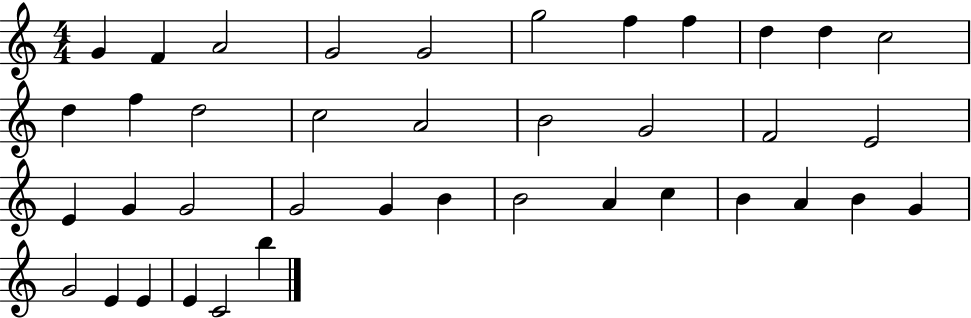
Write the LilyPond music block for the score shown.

{
  \clef treble
  \numericTimeSignature
  \time 4/4
  \key c \major
  g'4 f'4 a'2 | g'2 g'2 | g''2 f''4 f''4 | d''4 d''4 c''2 | \break d''4 f''4 d''2 | c''2 a'2 | b'2 g'2 | f'2 e'2 | \break e'4 g'4 g'2 | g'2 g'4 b'4 | b'2 a'4 c''4 | b'4 a'4 b'4 g'4 | \break g'2 e'4 e'4 | e'4 c'2 b''4 | \bar "|."
}